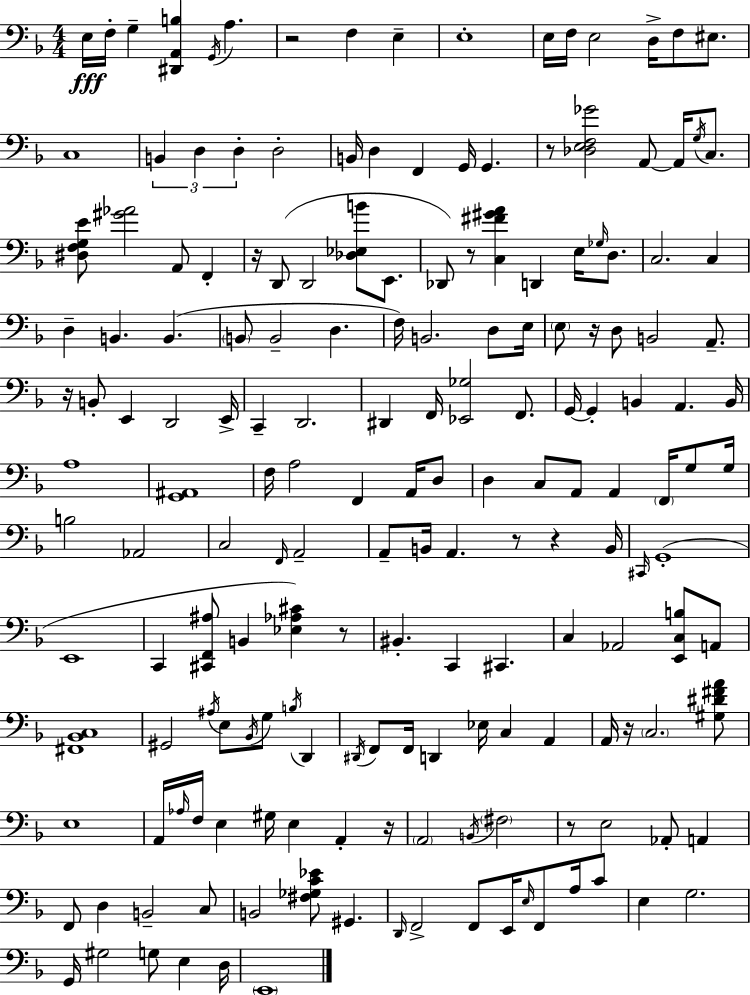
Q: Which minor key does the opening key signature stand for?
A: D minor